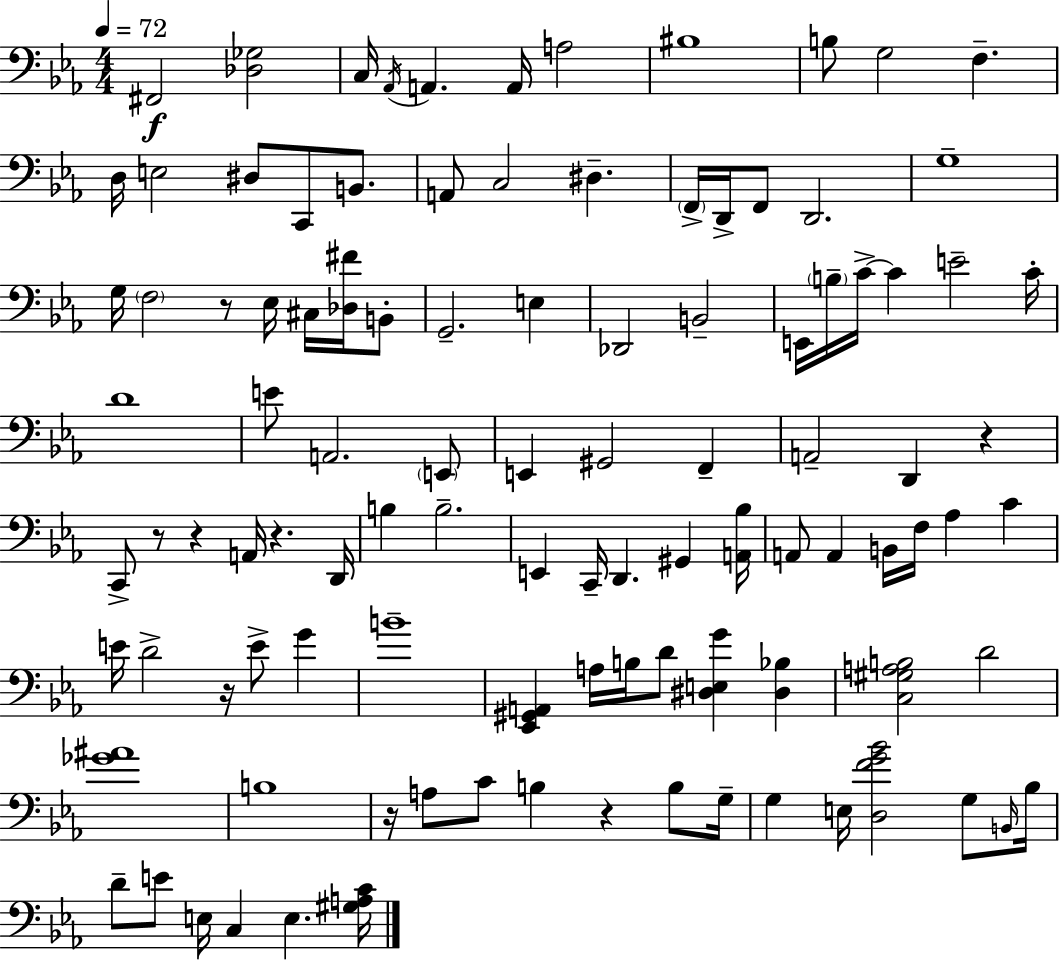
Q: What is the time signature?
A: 4/4